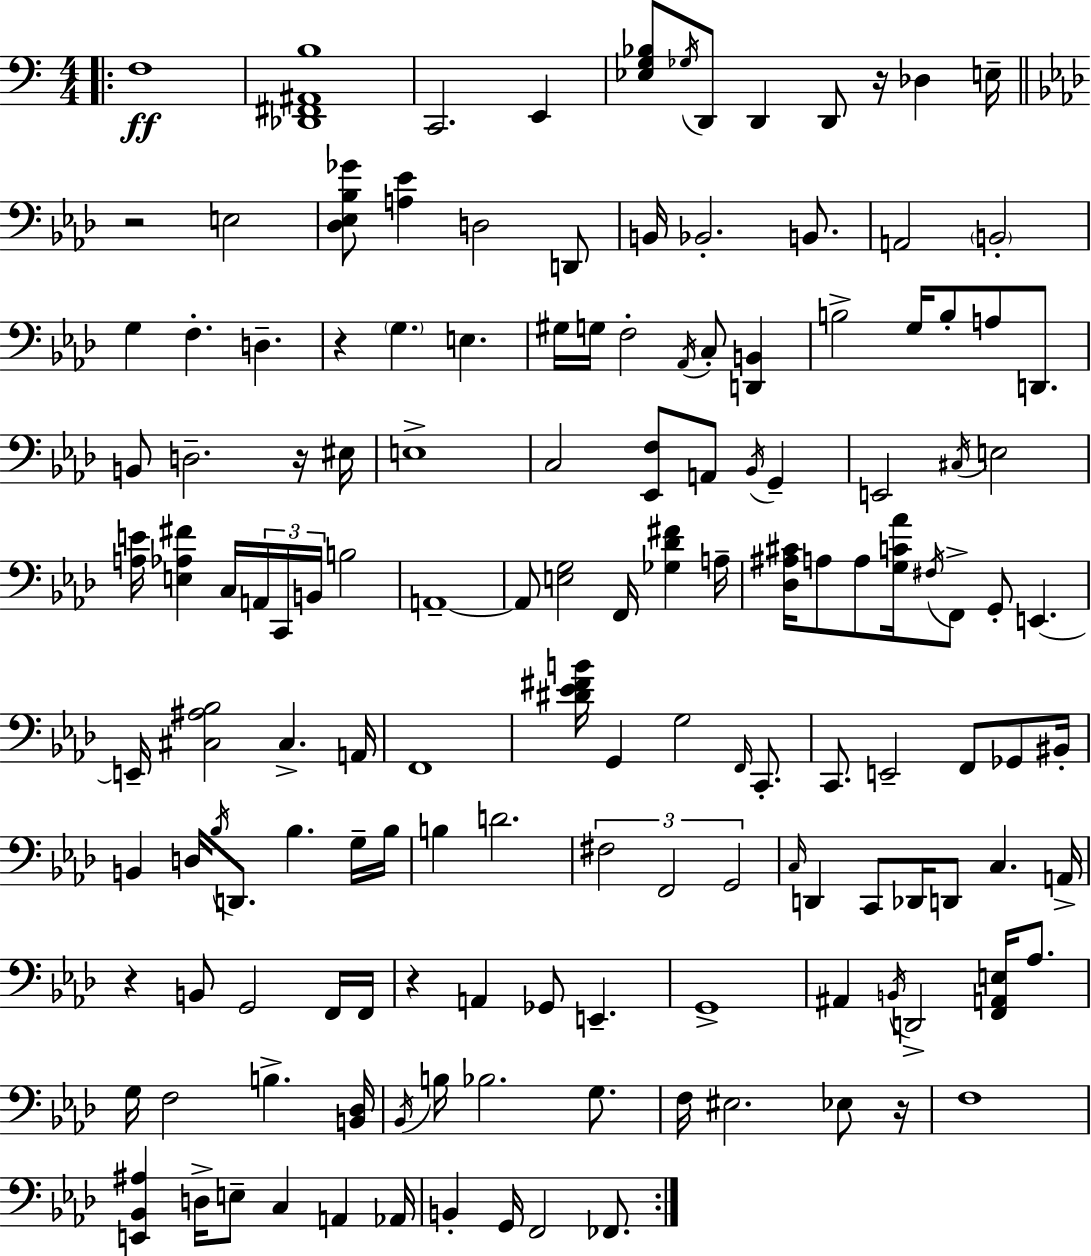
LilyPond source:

{
  \clef bass
  \numericTimeSignature
  \time 4/4
  \key c \major
  \repeat volta 2 { \bar ".|:" f1\ff | <des, fis, ais, b>1 | c,2. e,4 | <ees g bes>8 \acciaccatura { ges16 } d,8 d,4 d,8 r16 des4 e16-- | \break \bar "||" \break \key aes \major r2 e2 | <des ees bes ges'>8 <a ees'>4 d2 d,8 | b,16 bes,2.-. b,8. | a,2 \parenthesize b,2-. | \break g4 f4.-. d4.-- | r4 \parenthesize g4. e4. | gis16 g16 f2-. \acciaccatura { aes,16 } c8-. <d, b,>4 | b2-> g16 b8-. a8 d,8. | \break b,8 d2.-- r16 eis16 | e1-> | c2 <ees, f>8 a,8 \acciaccatura { bes,16 } g,4-- | e,2 \acciaccatura { cis16 } e2 | \break <a e'>16 <e aes fis'>4 c16 \tuplet 3/2 { a,16 c,16 b,16 } b2 | a,1--~ | a,8 <e g>2 f,16 <ges des' fis'>4 a16-- | <des ais cis'>16 a8 a8 <g c' aes'>16 \acciaccatura { fis16 } f,8-> g,8-. e,4.~ | \break e,16-- <cis ais bes>2 cis4.-> a,16 | f,1 | <dis' ees' fis' b'>16 g,4 g2 \grace { f,16 } c,8.-. | c,8. e,2-- f,8 ges,8 bis,16-. | \break b,4 d16 \acciaccatura { bes16 } d,8. bes4. g16-- bes16 | b4 d'2. | \tuplet 3/2 { fis2 f,2 g,2 } | \grace { c16 } d,4 c,8 des,16 d,8 c4. a,16-> | \break r4 b,8 g,2 f,16 f,16 | r4 a,4 ges,8 e,4.-- | g,1-> | ais,4 \acciaccatura { b,16 } d,2-> <f, a, e>16 aes8. | \break g16 f2 b4.-> <b, des>16 | \acciaccatura { bes,16 } b16 bes2. g8. | f16 eis2. ees8 r16 | f1 | \break <e, bes, ais>4 d16-> e8-- c4 a,4 aes,16 | b,4-. g,16 f,2 fes,8. | }
}